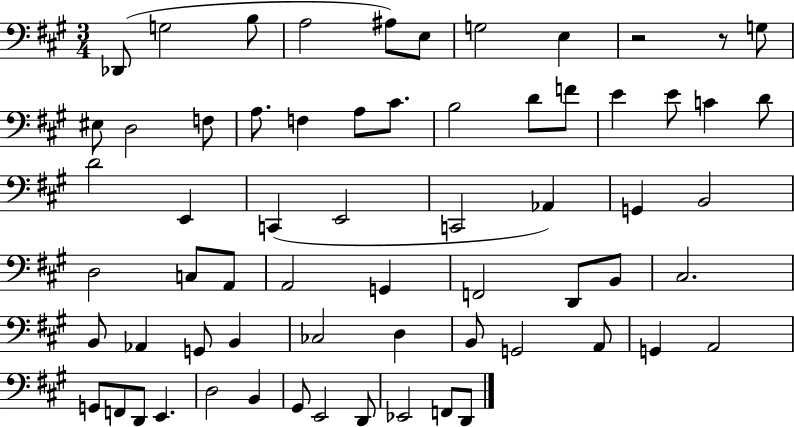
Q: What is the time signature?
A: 3/4